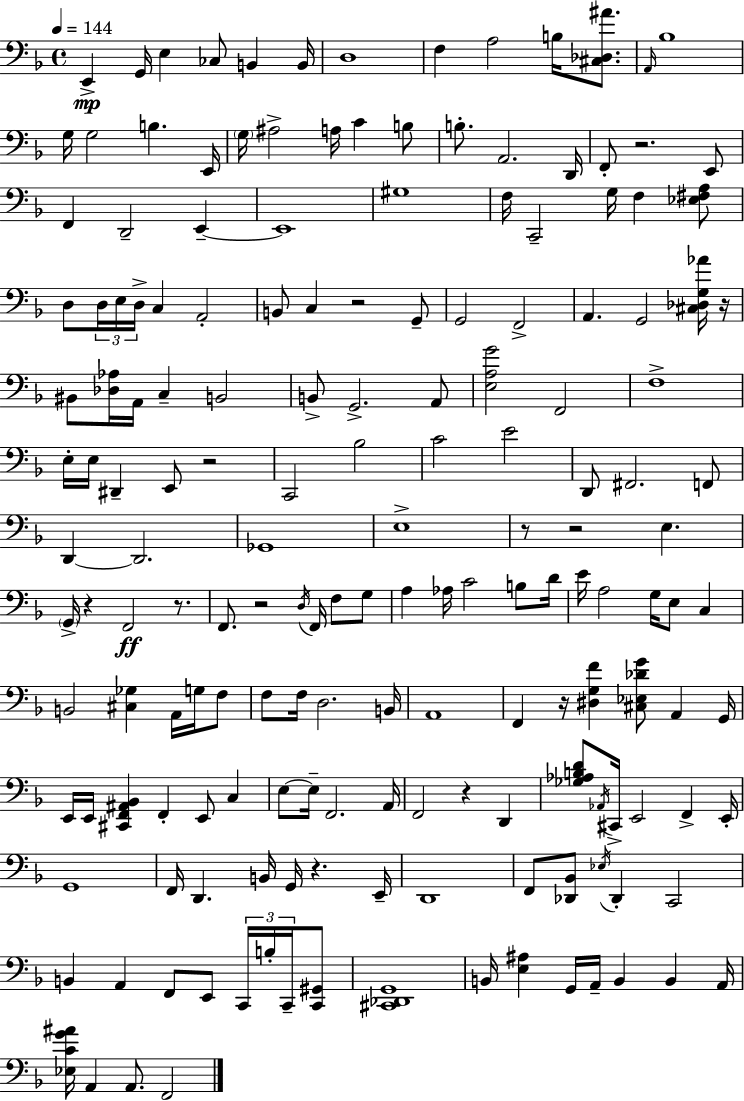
X:1
T:
M:C
L:1/8
Q:1/4=144
K:Dm clef=bass
!mp!!accent!E,,2 G,,/2 E,2 _C, =B,,2 =B,,/2 | D,8 | F,2 A,4 =B,/2 [^C,_D,^A]3/2 | {A,,/2} B,8 |
G,/2 G,4 =B,3 E,,/2 | G,/2 !accent!^A,4 =A,/2 C2 =B, | .=B,3/2 A,,6 D,,/2 | .F,, z6 E,, |
F,,2 !tenuto!D,,4 !tenuto!E,,2- | E,,8 | ^G,8 | F,/2 !tenuto!C,,4 G,/2 F,2 [_E,^F,A,] |
D, (3D,/2 E,/2 !accent!D,/2 C,2 .A,,4 | =B,, C,2 z4 !tenuto!G,, | G,,4 !accent!F,,4 | A,,3 G,,4 [^C,_D,G,_A]/2 z/2 |
^B,, [_D,_A,]/2 =A,,/2 !tenuto!C,2 =B,,4 | !accent!=B,, !accent!G,,6 A,, | [E,A,G]4 F,,4 | !accent!F,8 |
.E,/2 E,/2 !tenuto!^D,,2 E,, z4 | C,,4 B,4 | C4 E4 | D,, ^F,,6 =F,, |
D,,2- D,,6 | _G,,8 | !accent!E,8 | z z4 E,3 |
!accent!G,,/2 z2 !ff!F,,4 z3/2 | F,,3/2 z4 {/D,/2} F,,/2 F, G, | A,2 _A,/2 C4 =B, D/2 | E/2 A,4 G,/2 E, C,2 |
=B,,4 [^C,_G,]2 A,,/2 =G,/2 F, | F, F,/2 D,6 =B,,/2 | A,,8 | F,,2 z/2 [^D,G,F]2 [^C,_E,_DG] A,,2 G,,/2 |
E,,/2 E,,/2 [^C,,F,,^A,,B,,]2 .F,,2 E,, =C,2 | E,- !tenuto!E,/2 F,,6 A,,/2 | F,,4 z2 D,,2 | [_G,_A,=B,D] {/_A,,/2} !accent!^C,,/2 E,,4 !accent!F,,2 .E,,/2 |
G,,8 | F,,/2 D,,3 =B,,/2 G,,/2 z3 !tenuto!E,,/2 | D,,8 | F,, [_D,,B,,] {/_E,/2} ._D,,2 C,,4 |
=B,,2 A,,2 F,, E,, (3C,,/2 .=B,/2 !tenuto!C,,/2 [C,,^G,,] | [^C,,_D,,G,,]8 | =B,,/2 [E,^A,]2 G,,/2 !tenuto!=A,,/2 =B,,2 =B,,2 =A,,/2 | [_E,CG^A]/2 =A,,2 =A,,3/2 F,,4 |]